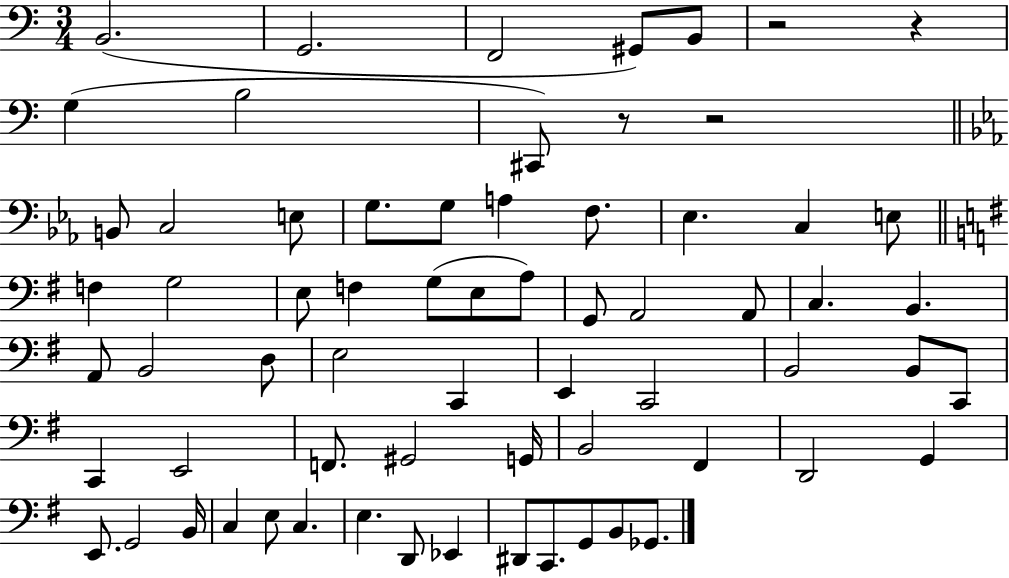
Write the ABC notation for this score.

X:1
T:
M:3/4
L:1/8
K:C clef=bass
(B,,6 | G,,6 | F,,4 ^G,,) B,, | z4 z2 |
(G,2 B,4 | ^C,,) z z4 ||
K:Cm clef=bass
=B,, C,4 =E, | G,3/2 G, =A,2 F,3/2 | E,3 C,2 =E, ||
K:Em clef=bass
=F,2 G,4 | E, =F,2 (G, E, A,) | G,, A,,4 A,, | C,3 B,,3 |
A,, B,,4 D, | E,4 C,,2 | E,,2 C,,4 | B,,4 B,, C,, |
C,,2 E,,4 | =F,,3/2 ^G,,4 =G,,/2 | B,,4 F,,2 | D,,4 G,,2 |
E,,3/2 G,,4 B,,/2 | C,2 E, C,3 | E,3 D,, _E,,2 | ^D,, C,,3/2 G,, B,, _G,,3/2 |]